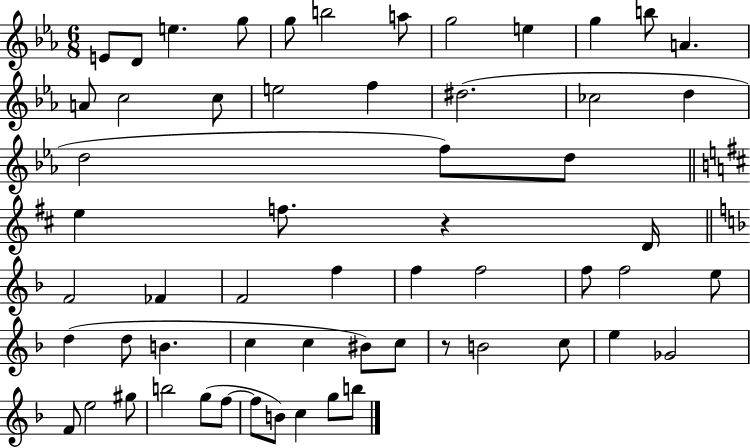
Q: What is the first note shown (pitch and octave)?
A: E4